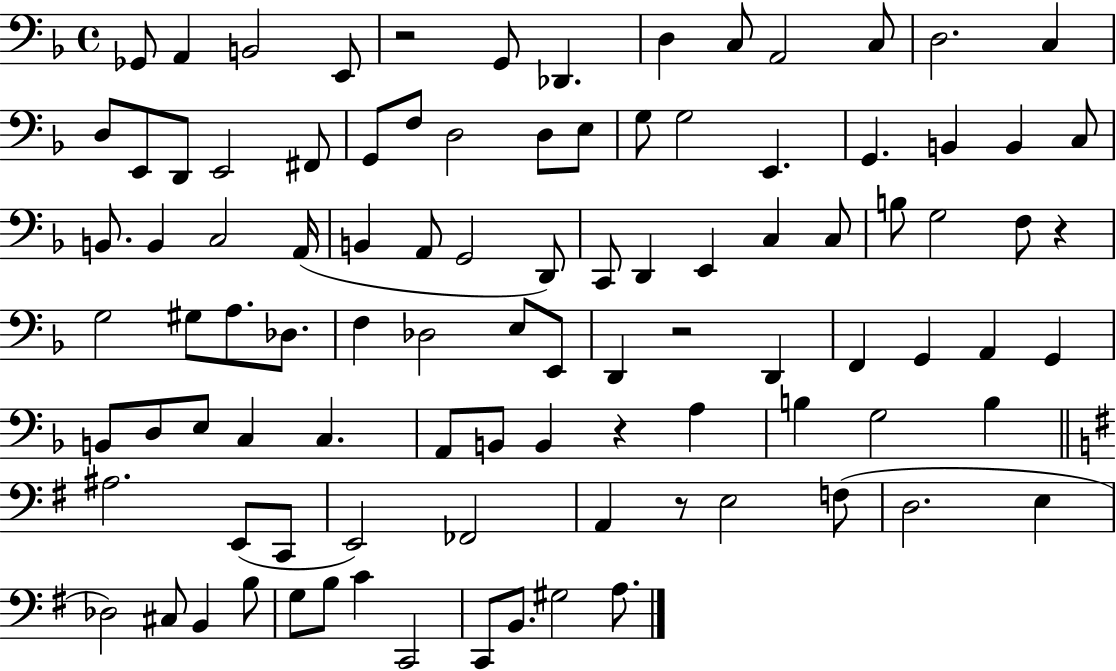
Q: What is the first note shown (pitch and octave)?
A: Gb2